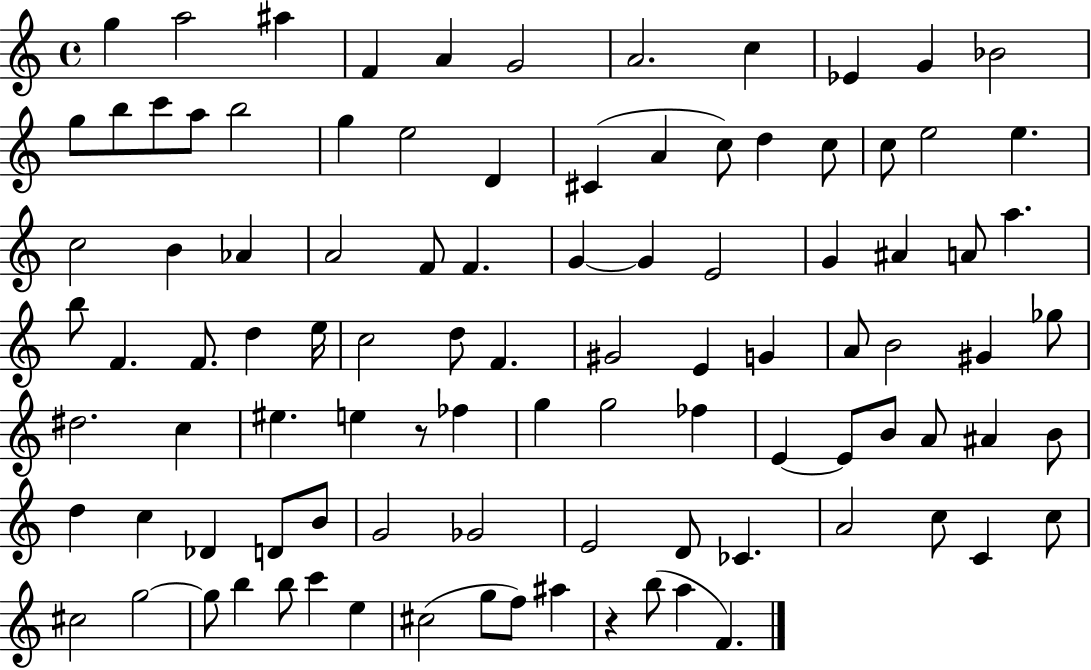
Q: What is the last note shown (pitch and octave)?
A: F4